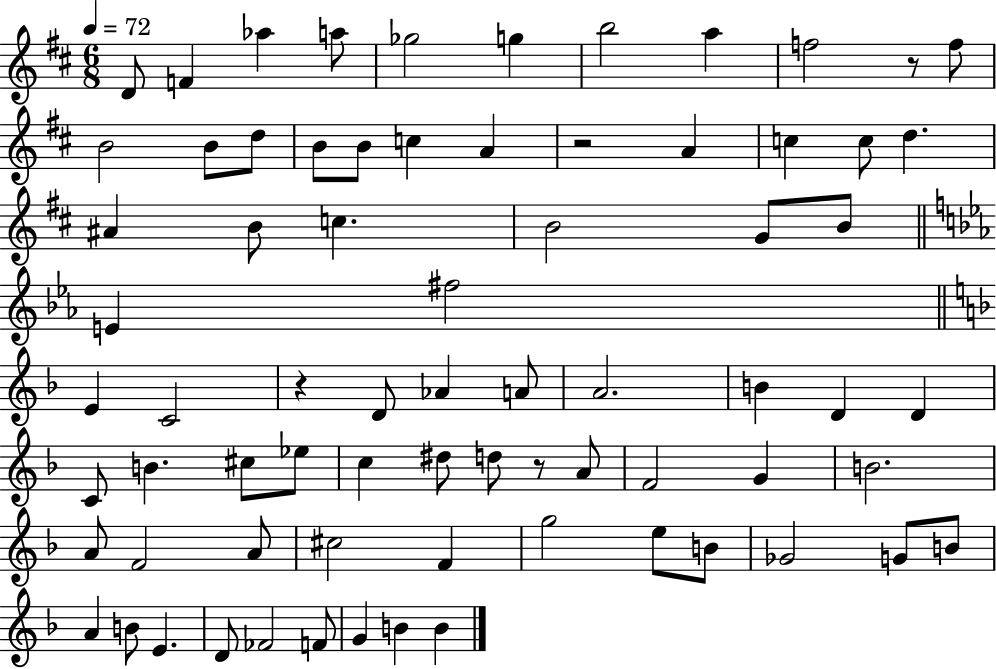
{
  \clef treble
  \numericTimeSignature
  \time 6/8
  \key d \major
  \tempo 4 = 72
  d'8 f'4 aes''4 a''8 | ges''2 g''4 | b''2 a''4 | f''2 r8 f''8 | \break b'2 b'8 d''8 | b'8 b'8 c''4 a'4 | r2 a'4 | c''4 c''8 d''4. | \break ais'4 b'8 c''4. | b'2 g'8 b'8 | \bar "||" \break \key c \minor e'4 fis''2 | \bar "||" \break \key f \major e'4 c'2 | r4 d'8 aes'4 a'8 | a'2. | b'4 d'4 d'4 | \break c'8 b'4. cis''8 ees''8 | c''4 dis''8 d''8 r8 a'8 | f'2 g'4 | b'2. | \break a'8 f'2 a'8 | cis''2 f'4 | g''2 e''8 b'8 | ges'2 g'8 b'8 | \break a'4 b'8 e'4. | d'8 fes'2 f'8 | g'4 b'4 b'4 | \bar "|."
}